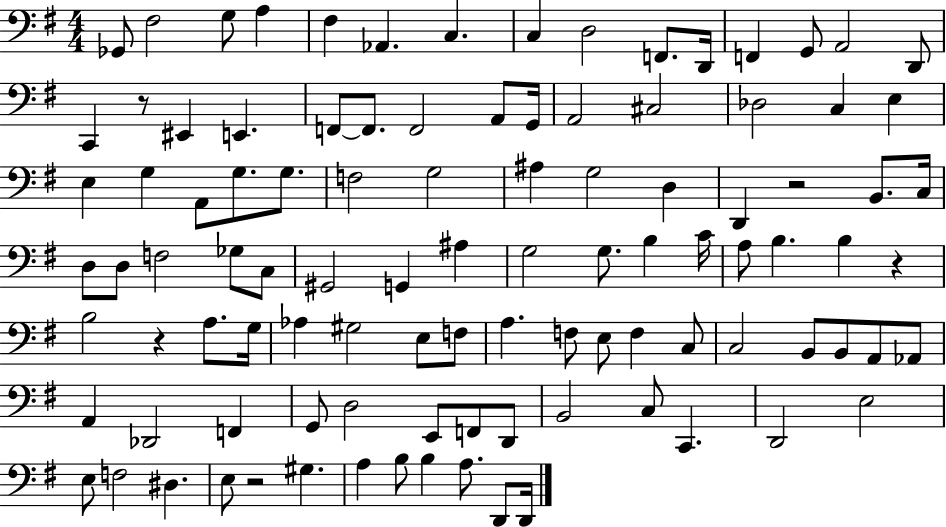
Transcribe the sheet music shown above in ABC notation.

X:1
T:
M:4/4
L:1/8
K:G clef=bass
_G,, F,4 =G, A,2 | F,2 _A,,3 C,3 | C,2 D,4 =F,,3/2 D,,/2 | =F,,2 G,, A,,4 D,, |
C,,2 z ^E,,2 =E,,3 | =F,,- =F,,3/2 =F,,4 A,, G,,/2 | A,,4 ^C,4 | _D,4 C,2 E,2 |
E,2 G,2 A,, G,3/2 G,3/2 | =F,4 G,4 | ^A,2 G,4 D,2 | D,,2 z4 B,,3/2 C,/2 |
D, D, =F,4 _G, C, | ^G,,4 =G,,2 ^A,2 | G,4 G,3/2 B,2 C/2 | A, B,3 B,2 z2 |
B,4 z2 A,3/2 G,/2 | _A,2 ^G,4 E, =F, | A,3 =F, E, =F,2 C, | C,4 B,, B,, A,, _A,, |
A,,2 _D,,4 =F,,2 | G,, D,4 E,, =F,, D,, | B,,4 C, C,,3 | D,,4 E,4 |
E, =F,4 ^D,3 | E, z4 ^G,3 | A,2 B, B,2 A,3/2 D,, D,,/2 |]